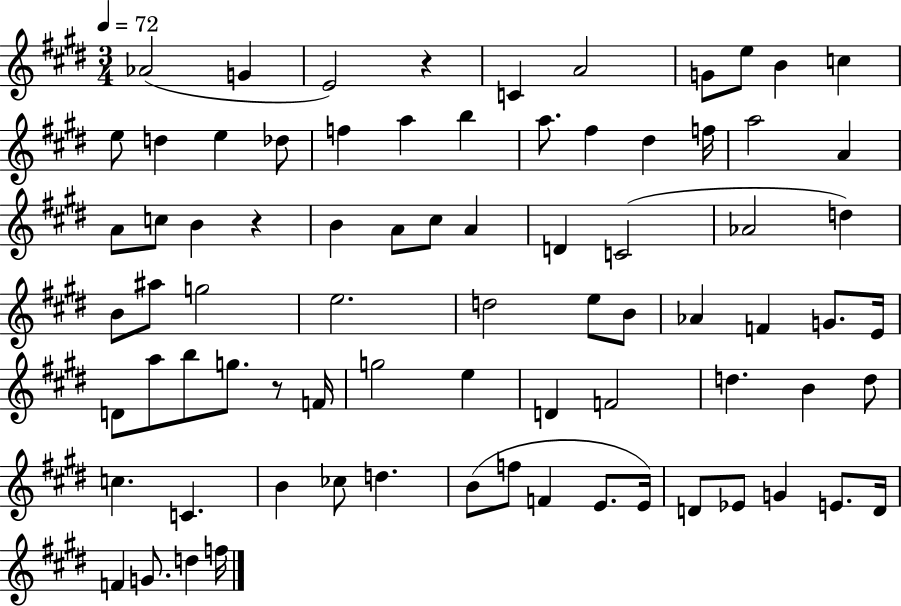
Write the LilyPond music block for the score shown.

{
  \clef treble
  \numericTimeSignature
  \time 3/4
  \key e \major
  \tempo 4 = 72
  aes'2( g'4 | e'2) r4 | c'4 a'2 | g'8 e''8 b'4 c''4 | \break e''8 d''4 e''4 des''8 | f''4 a''4 b''4 | a''8. fis''4 dis''4 f''16 | a''2 a'4 | \break a'8 c''8 b'4 r4 | b'4 a'8 cis''8 a'4 | d'4 c'2( | aes'2 d''4) | \break b'8 ais''8 g''2 | e''2. | d''2 e''8 b'8 | aes'4 f'4 g'8. e'16 | \break d'8 a''8 b''8 g''8. r8 f'16 | g''2 e''4 | d'4 f'2 | d''4. b'4 d''8 | \break c''4. c'4. | b'4 ces''8 d''4. | b'8( f''8 f'4 e'8. e'16) | d'8 ees'8 g'4 e'8. d'16 | \break f'4 g'8. d''4 f''16 | \bar "|."
}